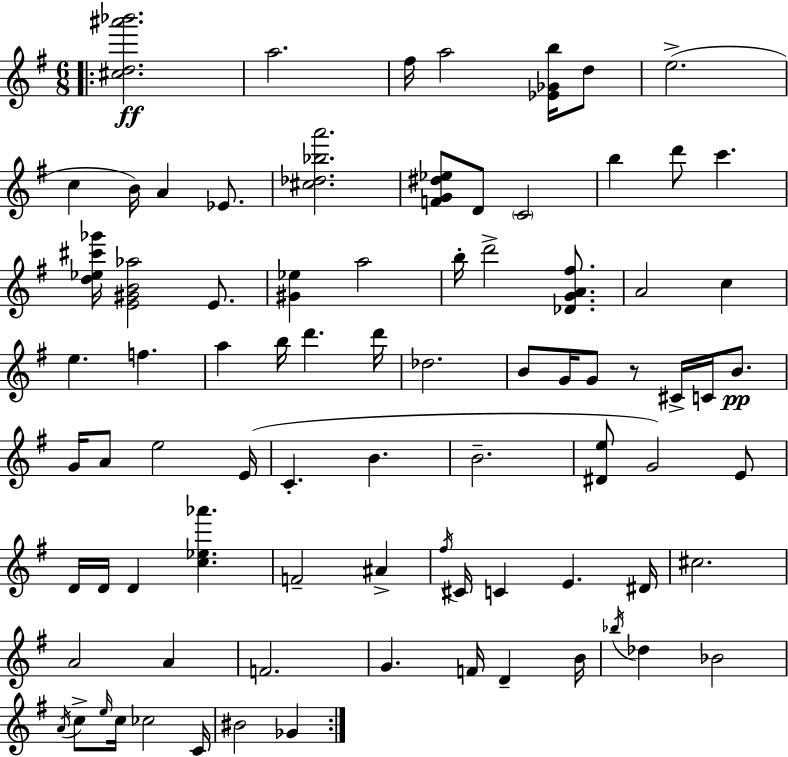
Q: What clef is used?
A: treble